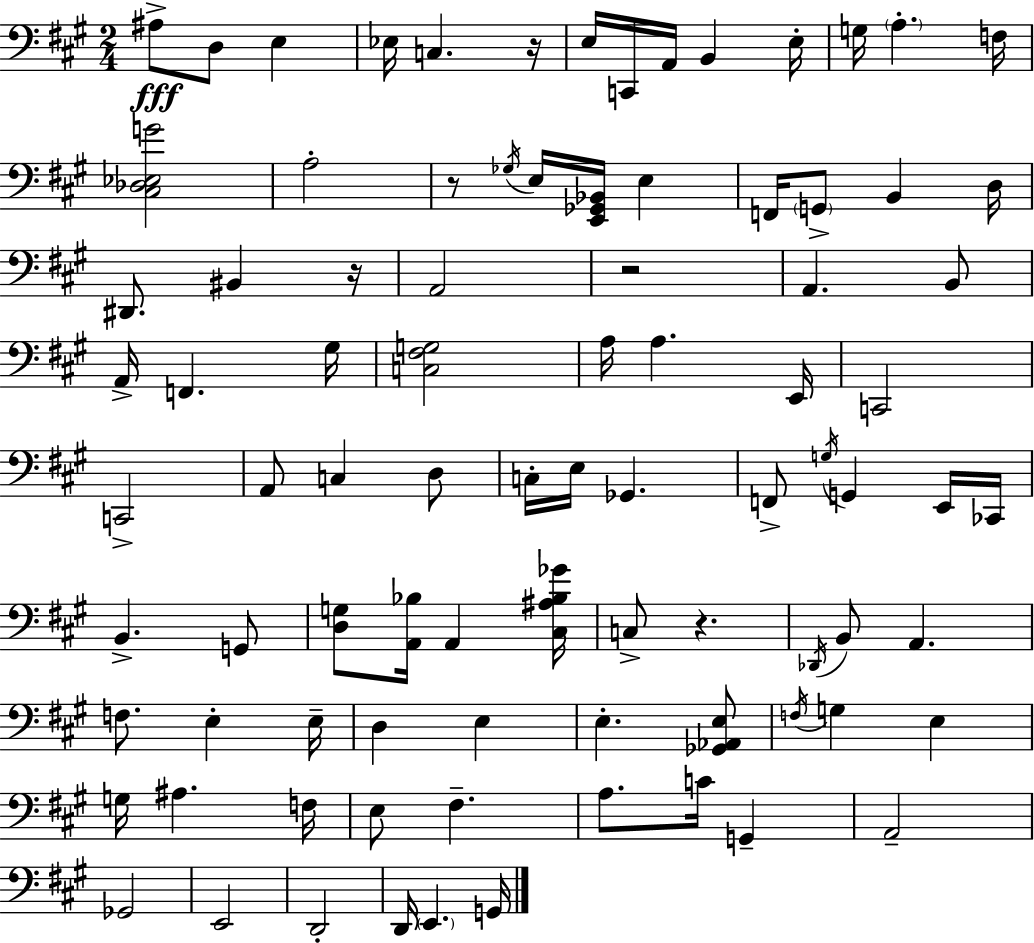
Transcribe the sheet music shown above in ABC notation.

X:1
T:
M:2/4
L:1/8
K:A clef=bass
!fff!!accent!^A, D, E,2 | _E,/2 =C,3 z/2 | E,/2 =C,,/2 A,,/2 B,,2 .E,/2 | =G,/2 .A,3 =F,/2 |
[C,_D,_E,=G]4 | .A,4 | z {/_G,/2} E,/2 [E,,_G,,_B,,]/2 E,2 | =F,,/2 !accent!=G,, B,,2 D,/2 |
^D,,3/2 ^B,,2 z/2 | A,,4 | z4 | A,,3 B,, |
!accent!A,,/2 =F,,3 G,/2 | [=C,F,=G,]4 | A,/2 A,3 E,,/2 | =C,,4 |
!accent!=C,,4 | A,, =C,2 D, | .=C,/2 E,/2 _G,,3 | !accent!=F,, {/=G,/2} =G,,2 E,,/2 _C,,/2 |
!accent!B,,3 =G,, | [D,=G,] [A,,_B,]/2 A,,2 [C,^A,_B,_G]/2 | !accent!=C, z3 | {/_D,,/2} B,, A,,3 |
=F,3/2 .E,2 !tenuto!E,/2 | D,2 E,2 | .E,3 [_G,,_A,,E,] | {/=F,/2} =G,2 E,2 |
=G,/2 ^A,3 =F,/2 | E, !tenuto!F,3 | A,3/2 =C/2 !tenuto!=G,,2 | !tenuto!A,,4 |
_G,,4 | E,,4 | .D,,4 | D,,/2 E,,3 =G,,/2 |]